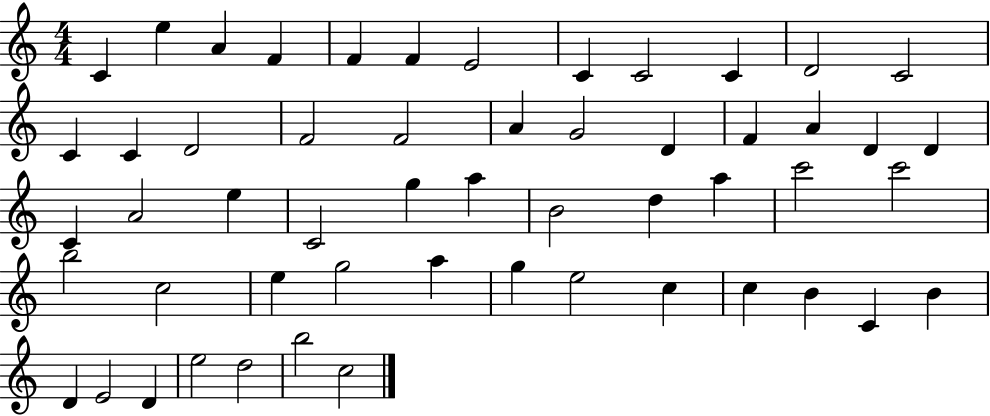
C4/q E5/q A4/q F4/q F4/q F4/q E4/h C4/q C4/h C4/q D4/h C4/h C4/q C4/q D4/h F4/h F4/h A4/q G4/h D4/q F4/q A4/q D4/q D4/q C4/q A4/h E5/q C4/h G5/q A5/q B4/h D5/q A5/q C6/h C6/h B5/h C5/h E5/q G5/h A5/q G5/q E5/h C5/q C5/q B4/q C4/q B4/q D4/q E4/h D4/q E5/h D5/h B5/h C5/h